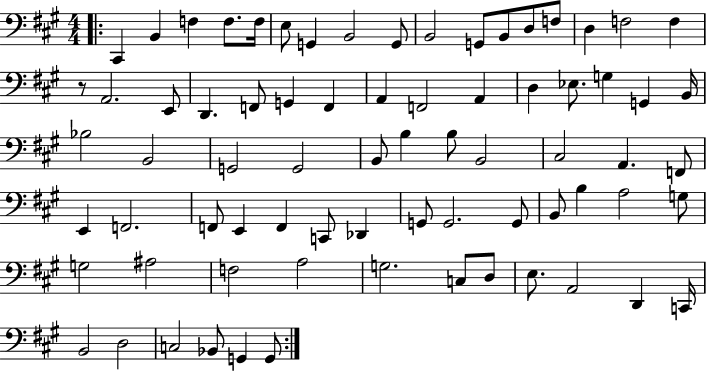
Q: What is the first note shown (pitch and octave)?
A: C#2